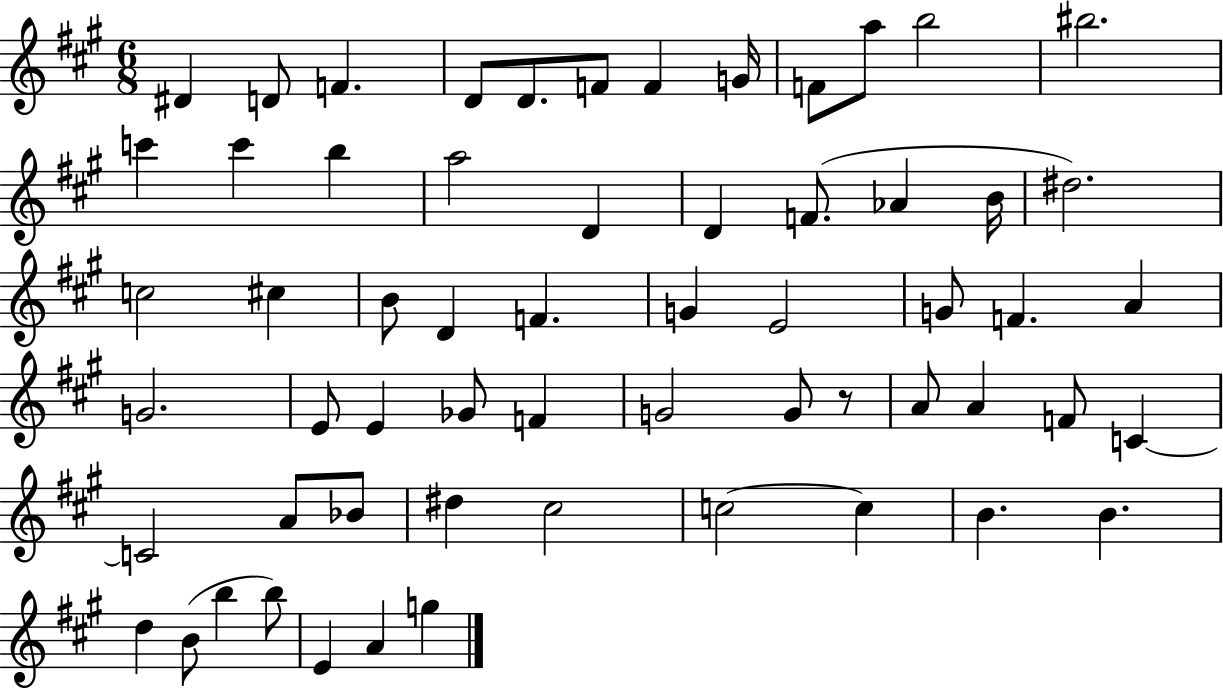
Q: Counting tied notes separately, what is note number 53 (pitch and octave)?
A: D5